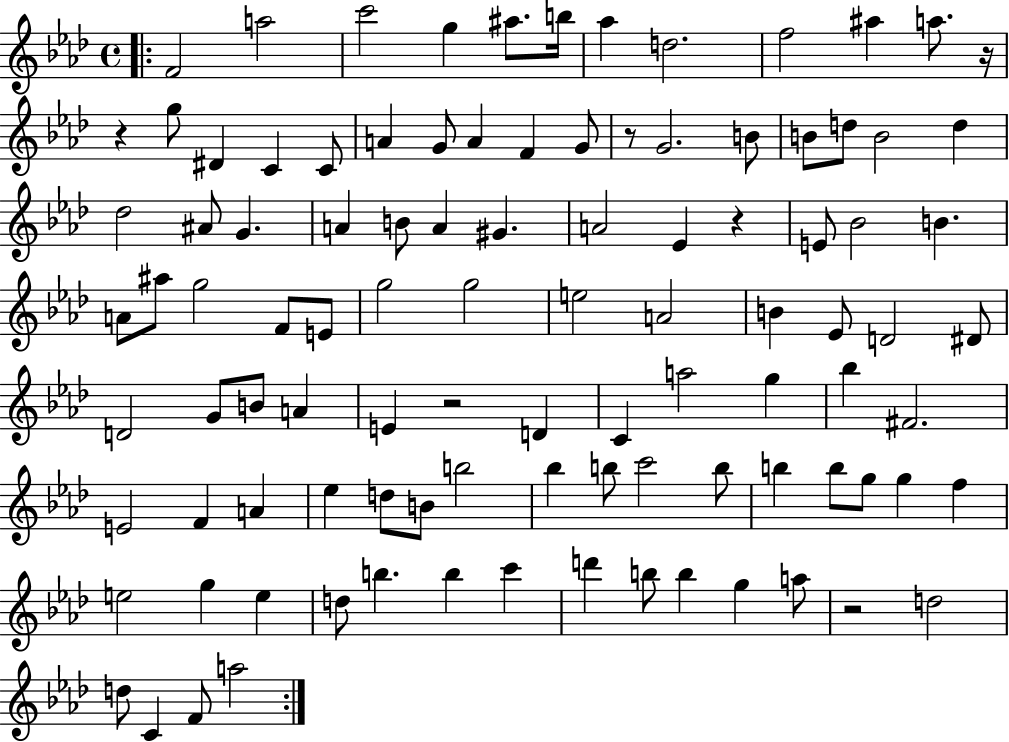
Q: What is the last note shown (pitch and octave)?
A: A5